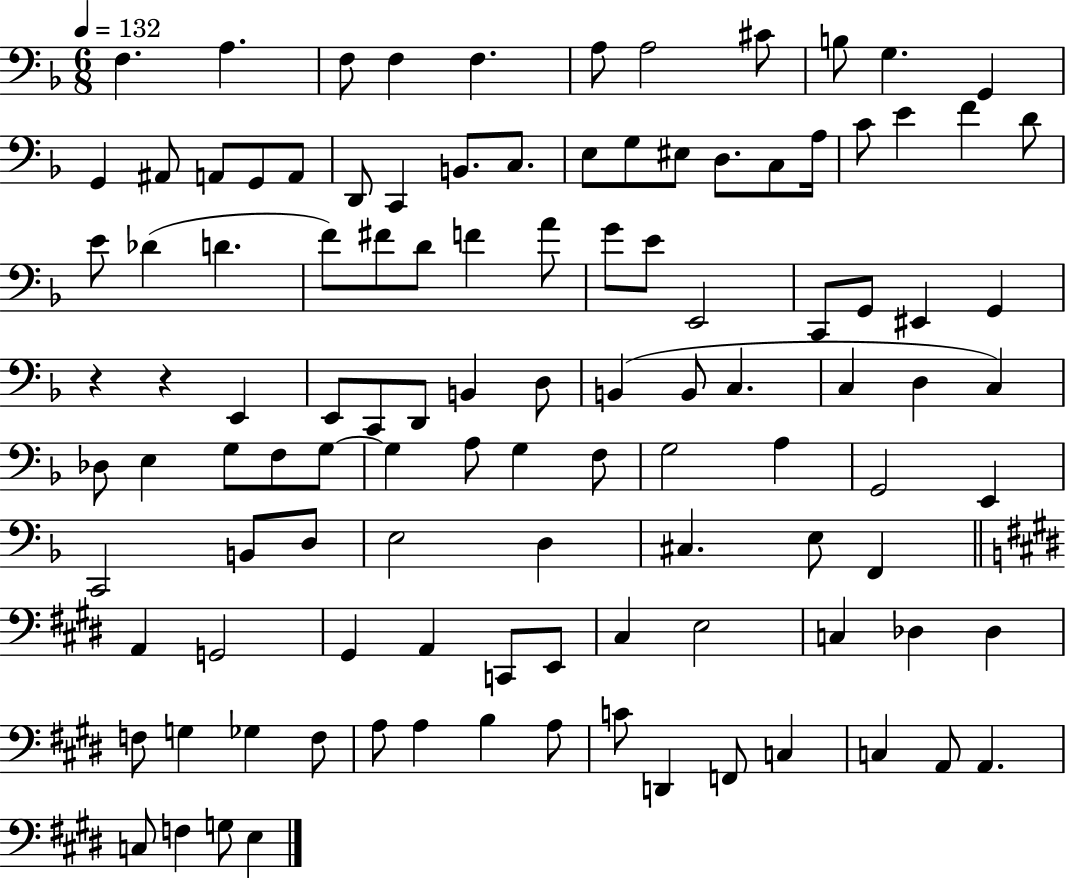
X:1
T:
M:6/8
L:1/8
Q:1/4=132
K:F clef=bass
F,3 A,3 | F, F,2 F,3 | A, A,4 ^C | =B, G,3 G,,2 |
G,,2 ^A,, =A,, G,, =A,, | D,, C,,2 =B,,3/2 C,3/2 | E, G, ^E, D,3/2 C, A,/2 | C E2 F2 D |
E (_D2 =D3 | F) ^F D =F2 A | G E E,,4 | C,, G,, ^E,,2 G,,2 |
z2 z2 E,,2 | E,, C,, D,, =B,,2 D, | (=B,,2 =B,, C,3 | C,2 D,2 C,2) |
_D, E,2 G, F, G,- | G,2 A, G,2 F, | G,4 A,2 | G,,4 E,,2 |
C,,4 =B,, D, | E,4 D,2 | ^C,3 E, F,,2 ||
K:E clef=bass
A,,2 =G,,4 | G,,2 A,,2 =C,, E,, | C,2 E,4 | =C,2 _D,2 _D,2 |
=F, =G,2 _G,2 =F, | A, A,2 B,2 A, | =C =D,,2 =F,, =C,2 | =C,2 A,, A,,3 |
=C, =F,2 =G, E,2 |]